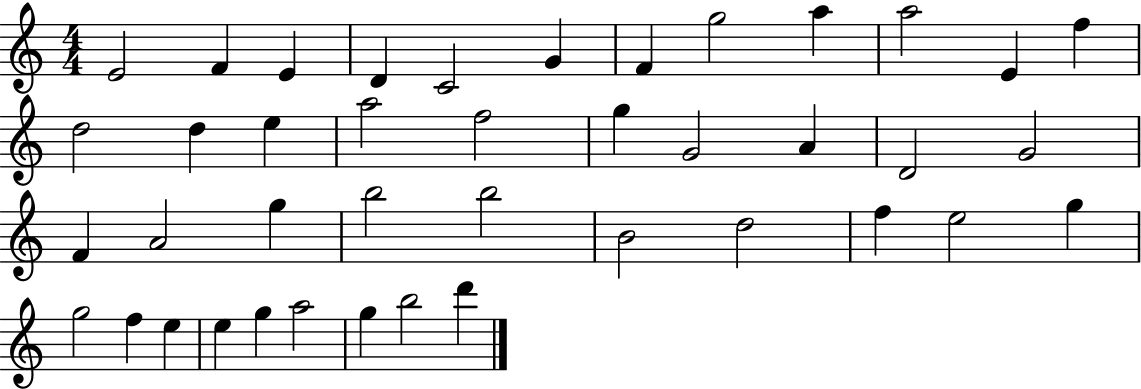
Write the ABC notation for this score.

X:1
T:
M:4/4
L:1/8
K:C
E4 F2 E2 | D2 C4 G2 | F2 g4 a2 | a4 E2 f2 |
d4 d2 e2 | a4 f4 | g2 G4 A2 | D4 G4 |
F2 A4 g2 | b4 b4 | B4 d4 | f2 e4 g2 |
g4 f2 e2 | e2 g2 a4 | g2 b4 d'2 |]